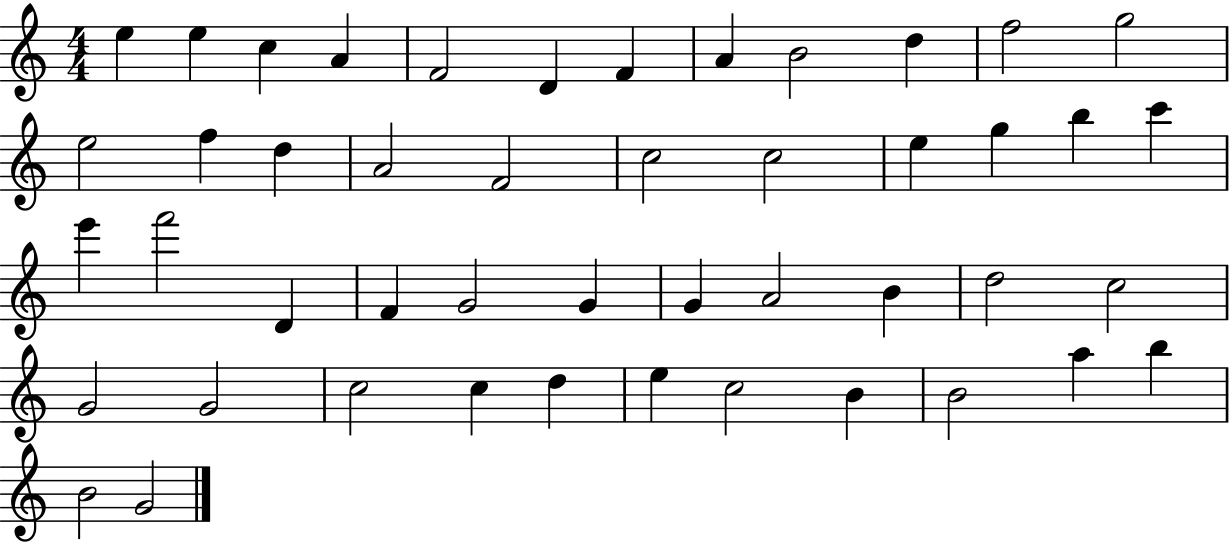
E5/q E5/q C5/q A4/q F4/h D4/q F4/q A4/q B4/h D5/q F5/h G5/h E5/h F5/q D5/q A4/h F4/h C5/h C5/h E5/q G5/q B5/q C6/q E6/q F6/h D4/q F4/q G4/h G4/q G4/q A4/h B4/q D5/h C5/h G4/h G4/h C5/h C5/q D5/q E5/q C5/h B4/q B4/h A5/q B5/q B4/h G4/h